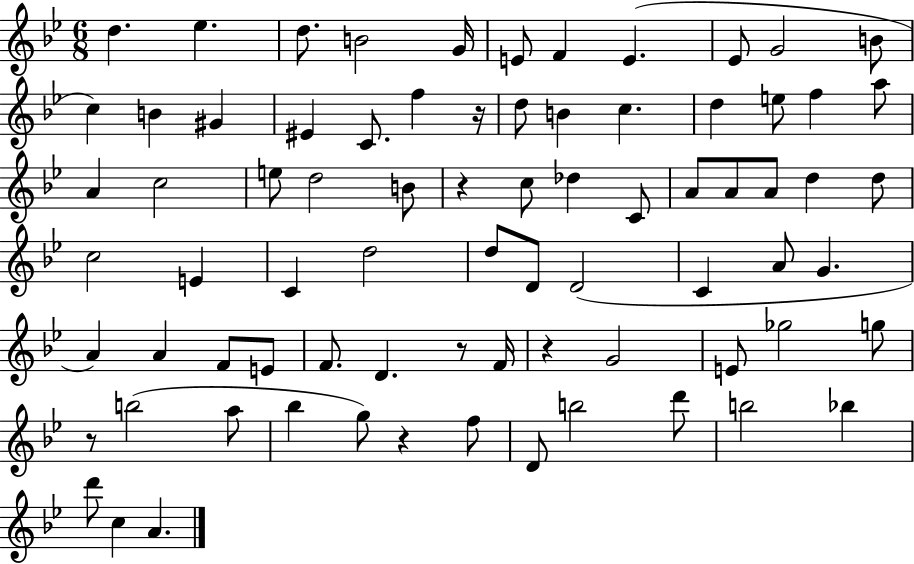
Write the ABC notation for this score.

X:1
T:
M:6/8
L:1/8
K:Bb
d3 e3 | d3/2 =B4 G/2 | =E F2 (=E3 | E G4 =B |
c2) =B2 ^G2 | ^E2 C3/2 f2 z/2 | d =B2 c3 | d2 =e f2 a |
A2 c4 | =e d4 =B | z2 c _d2 C | A A A d2 d |
c4 =E2 | C2 d4 | d D (D4 | C2 A G3 |
A2) A2 F =E | F3/2 D3 z F/2 | z2 G4 | =E _g4 =g |
z (=b4 a | b2 g) z2 f | D =b4 d' | =b4 _b2 |
d' c2 A3 |]